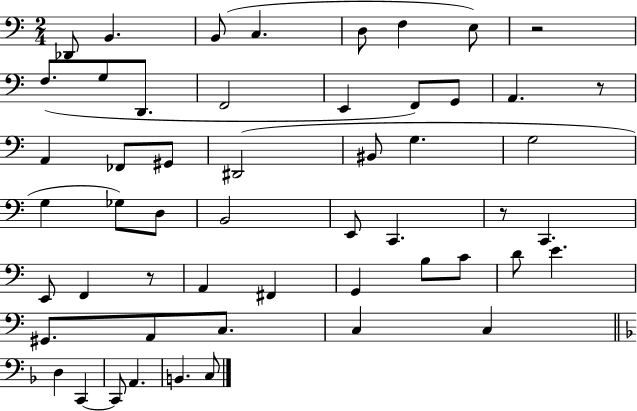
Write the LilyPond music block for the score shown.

{
  \clef bass
  \numericTimeSignature
  \time 2/4
  \key c \major
  des,8 b,4. | b,8( c4. | d8 f4 e8) | r2 | \break f8.( g8 d,8. | f,2 | e,4 f,8) g,8 | a,4. r8 | \break a,4 fes,8 gis,8 | dis,2( | bis,8 g4. | g2 | \break g4 ges8) d8 | b,2 | e,8 c,4. | r8 c,4. | \break e,8 f,4 r8 | a,4 fis,4 | g,4 b8 c'8 | d'8 e'4. | \break gis,8. a,8 c8. | c4 c4 | \bar "||" \break \key f \major d4 c,4~ | c,8 a,4. | b,4. c8 | \bar "|."
}